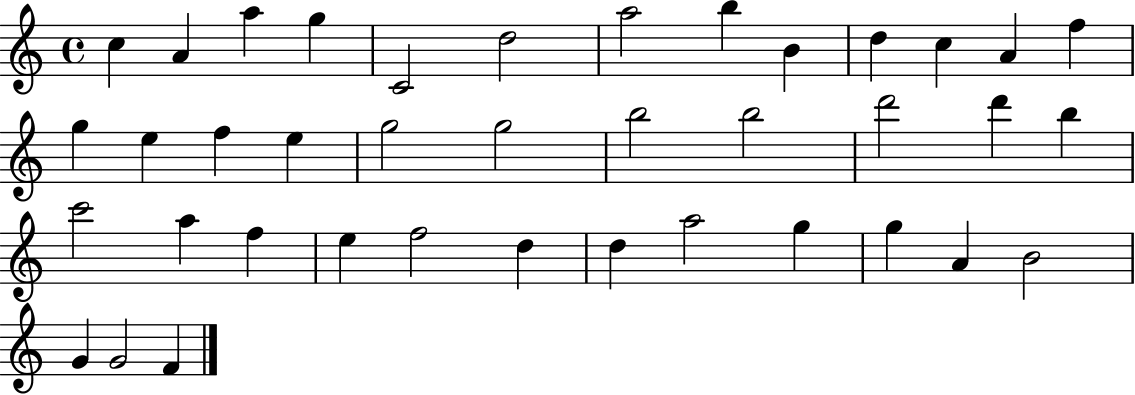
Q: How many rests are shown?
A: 0